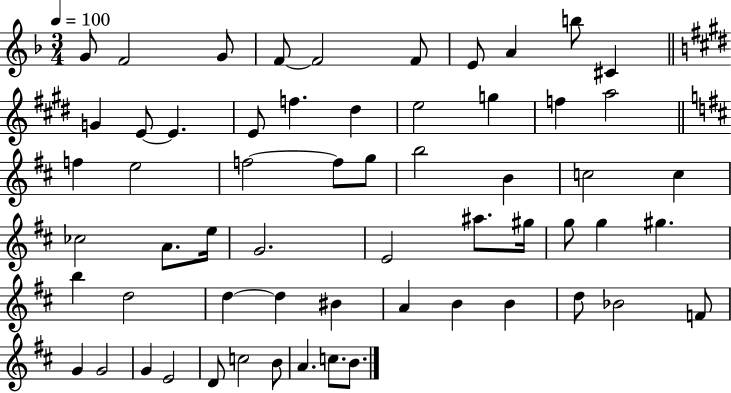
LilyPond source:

{
  \clef treble
  \numericTimeSignature
  \time 3/4
  \key f \major
  \tempo 4 = 100
  g'8 f'2 g'8 | f'8~ f'2 f'8 | e'8 a'4 b''8 cis'4 | \bar "||" \break \key e \major g'4 e'8~ e'4. | e'8 f''4. dis''4 | e''2 g''4 | f''4 a''2 | \break \bar "||" \break \key d \major f''4 e''2 | f''2~ f''8 g''8 | b''2 b'4 | c''2 c''4 | \break ces''2 a'8. e''16 | g'2. | e'2 ais''8. gis''16 | g''8 g''4 gis''4. | \break b''4 d''2 | d''4~ d''4 bis'4 | a'4 b'4 b'4 | d''8 bes'2 f'8 | \break g'4 g'2 | g'4 e'2 | d'8 c''2 b'8 | a'4. c''8. b'8. | \break \bar "|."
}